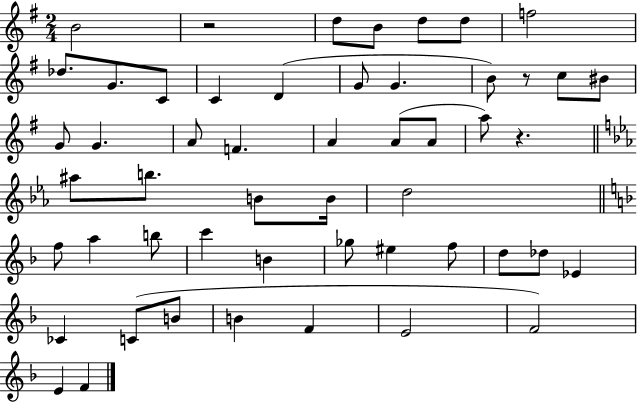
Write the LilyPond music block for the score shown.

{
  \clef treble
  \numericTimeSignature
  \time 2/4
  \key g \major
  b'2 | r2 | d''8 b'8 d''8 d''8 | f''2 | \break des''8. g'8. c'8 | c'4 d'4( | g'8 g'4. | b'8) r8 c''8 bis'8 | \break g'8 g'4. | a'8 f'4. | a'4 a'8( a'8 | a''8) r4. | \break \bar "||" \break \key ees \major ais''8 b''8. b'8 b'16 | d''2 | \bar "||" \break \key f \major f''8 a''4 b''8 | c'''4 b'4 | ges''8 eis''4 f''8 | d''8 des''8 ees'4 | \break ces'4 c'8( b'8 | b'4 f'4 | e'2 | f'2) | \break e'4 f'4 | \bar "|."
}